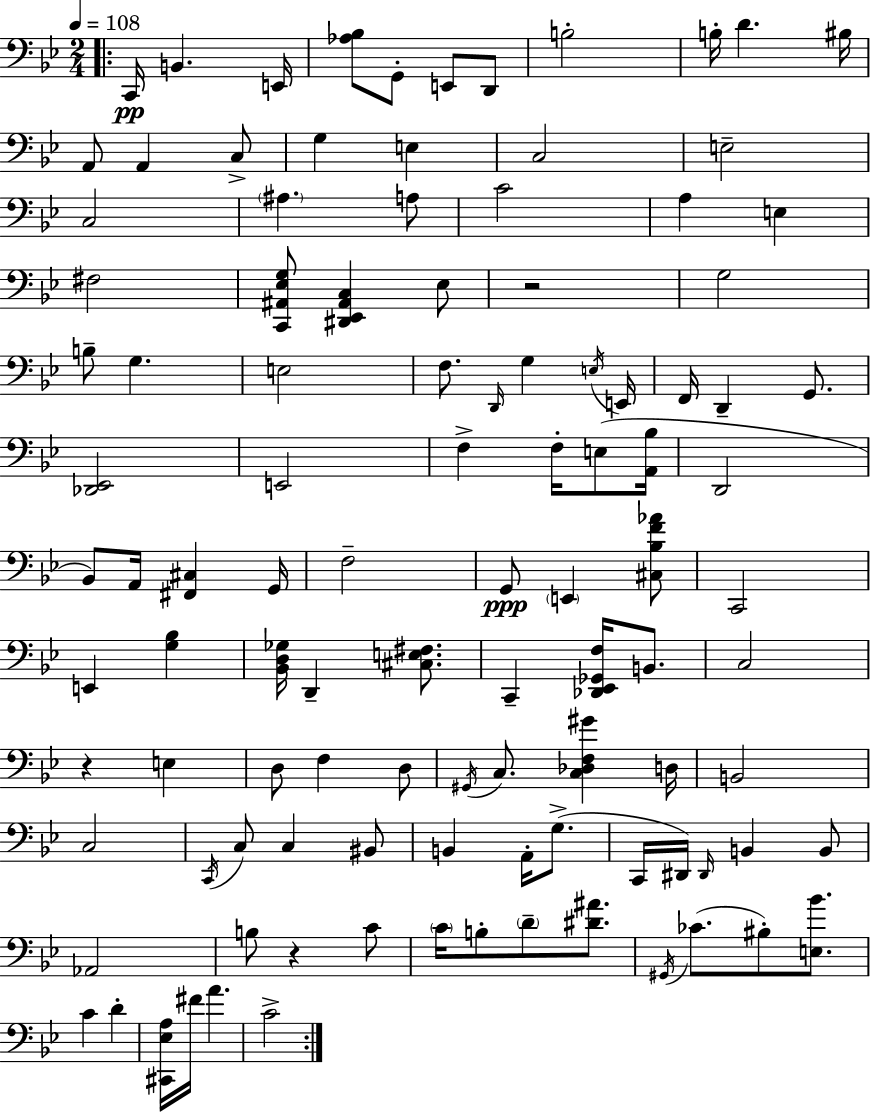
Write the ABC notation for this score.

X:1
T:
M:2/4
L:1/8
Q:1/4=108
K:Gm clef=bass
|: !pp!C,,/2 =B,,3 =E,,/2 | [_A,B,] .G,, =E,, D,, | .=B,4 | .=B,/2 D3 ^B,/2 |
A,, A,,2 !accent!C, | G,2 =E,2 | C,4 | !tenuto!=E,4 |
C,4 | ^A,3 =A, | C4 | A,2 =E,2 |
^F,4 | [C,,^A,,E,G,] [^D,,E,,^A,,C,]2 E, | z4 | G,4 |
!tenuto!=B, G,3 | =E,4 | F,3/2 {D,,/2} G,2 {/=E,/2} =E,,/2 | F,,/2 !tenuto!D,,2 G,,3/2 |
[_D,,E,,]4 | =E,,4 | !accent!F,2 .F,/2 (=E, [A,,B,]/2 | D,,4 |
B,,) A,,/2 [^F,,^C,]2 G,,/2 | !tenuto!F,4 | !ppp!G,, =E,,2 [^C,B,F_A] | C,,4 |
=E,,2 [G,B,]2 | [B,,D,_G,]/2 !tenuto!D,,2 [^C,=E,^F,]3/2 | !tenuto!C,,2 [_D,,E,,_G,,F,]/2 =B,,3/2 | C,4 |
z2 =E,2 | D, F,2 D, | {/^G,,/2} C,3/2 [C,_D,F,^G]2 =D,/2 | =B,,4 |
C,4 | {/C,,/2} C, C,2 ^B,, | =B,,2 .A,,/2 (!accent!G,3/2 | C,,/2 ^D,,/2) {^D,,/2} =B,,2 =B,, |
_A,,4 | =B, z2 C | C/2 .=B, !tenuto!D [^D^A]3/2 | {/^G,,/2} (_C3/2 .^B,) [=E,_B]3/2 |
C2 .D2 | [^C,,E,A,]/2 ^F/2 A3 | !accent!C4 :|